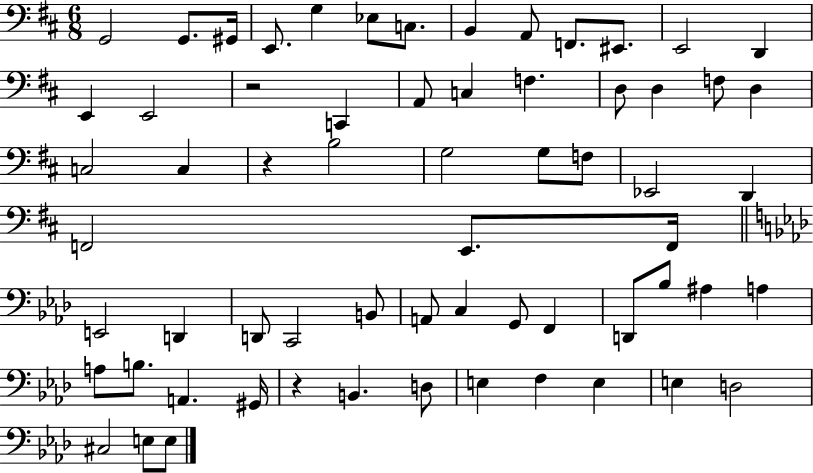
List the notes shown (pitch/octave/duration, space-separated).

G2/h G2/e. G#2/s E2/e. G3/q Eb3/e C3/e. B2/q A2/e F2/e. E#2/e. E2/h D2/q E2/q E2/h R/h C2/q A2/e C3/q F3/q. D3/e D3/q F3/e D3/q C3/h C3/q R/q B3/h G3/h G3/e F3/e Eb2/h D2/q F2/h E2/e. F2/s E2/h D2/q D2/e C2/h B2/e A2/e C3/q G2/e F2/q D2/e Bb3/e A#3/q A3/q A3/e B3/e. A2/q. G#2/s R/q B2/q. D3/e E3/q F3/q E3/q E3/q D3/h C#3/h E3/e E3/e